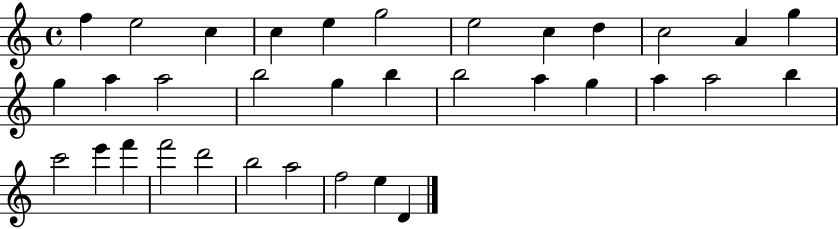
F5/q E5/h C5/q C5/q E5/q G5/h E5/h C5/q D5/q C5/h A4/q G5/q G5/q A5/q A5/h B5/h G5/q B5/q B5/h A5/q G5/q A5/q A5/h B5/q C6/h E6/q F6/q F6/h D6/h B5/h A5/h F5/h E5/q D4/q